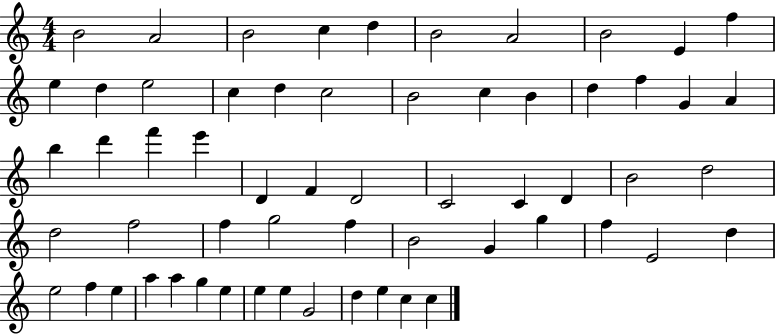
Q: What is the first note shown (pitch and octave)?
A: B4